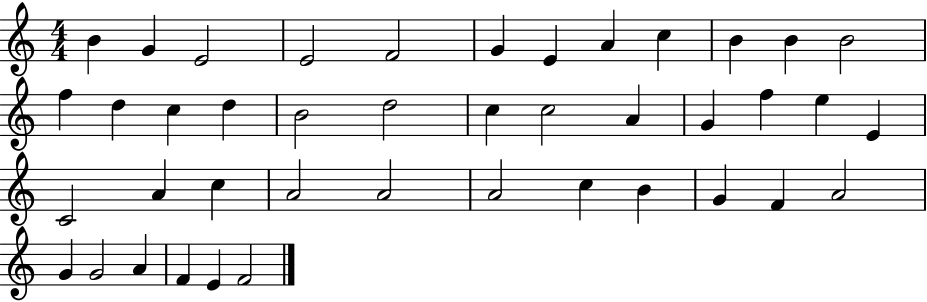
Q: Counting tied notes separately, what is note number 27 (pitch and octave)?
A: A4